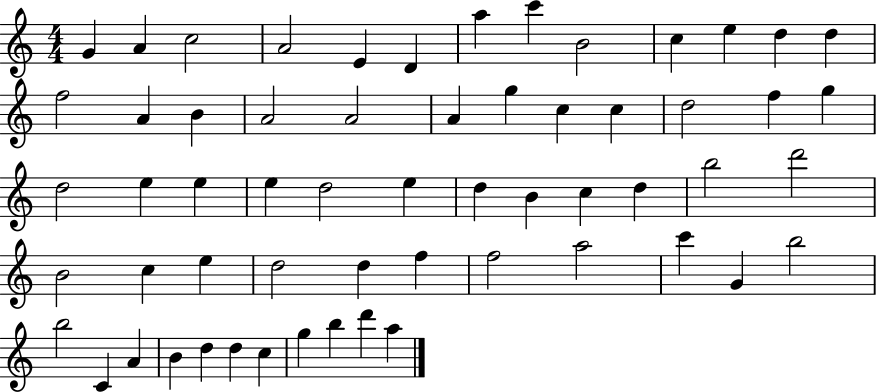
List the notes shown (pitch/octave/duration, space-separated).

G4/q A4/q C5/h A4/h E4/q D4/q A5/q C6/q B4/h C5/q E5/q D5/q D5/q F5/h A4/q B4/q A4/h A4/h A4/q G5/q C5/q C5/q D5/h F5/q G5/q D5/h E5/q E5/q E5/q D5/h E5/q D5/q B4/q C5/q D5/q B5/h D6/h B4/h C5/q E5/q D5/h D5/q F5/q F5/h A5/h C6/q G4/q B5/h B5/h C4/q A4/q B4/q D5/q D5/q C5/q G5/q B5/q D6/q A5/q